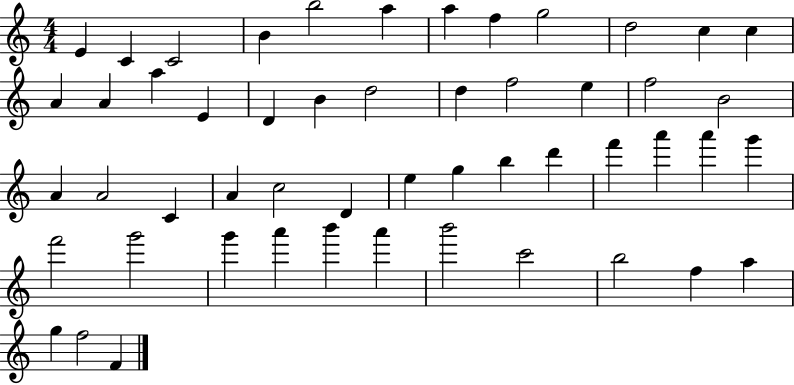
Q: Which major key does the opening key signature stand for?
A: C major